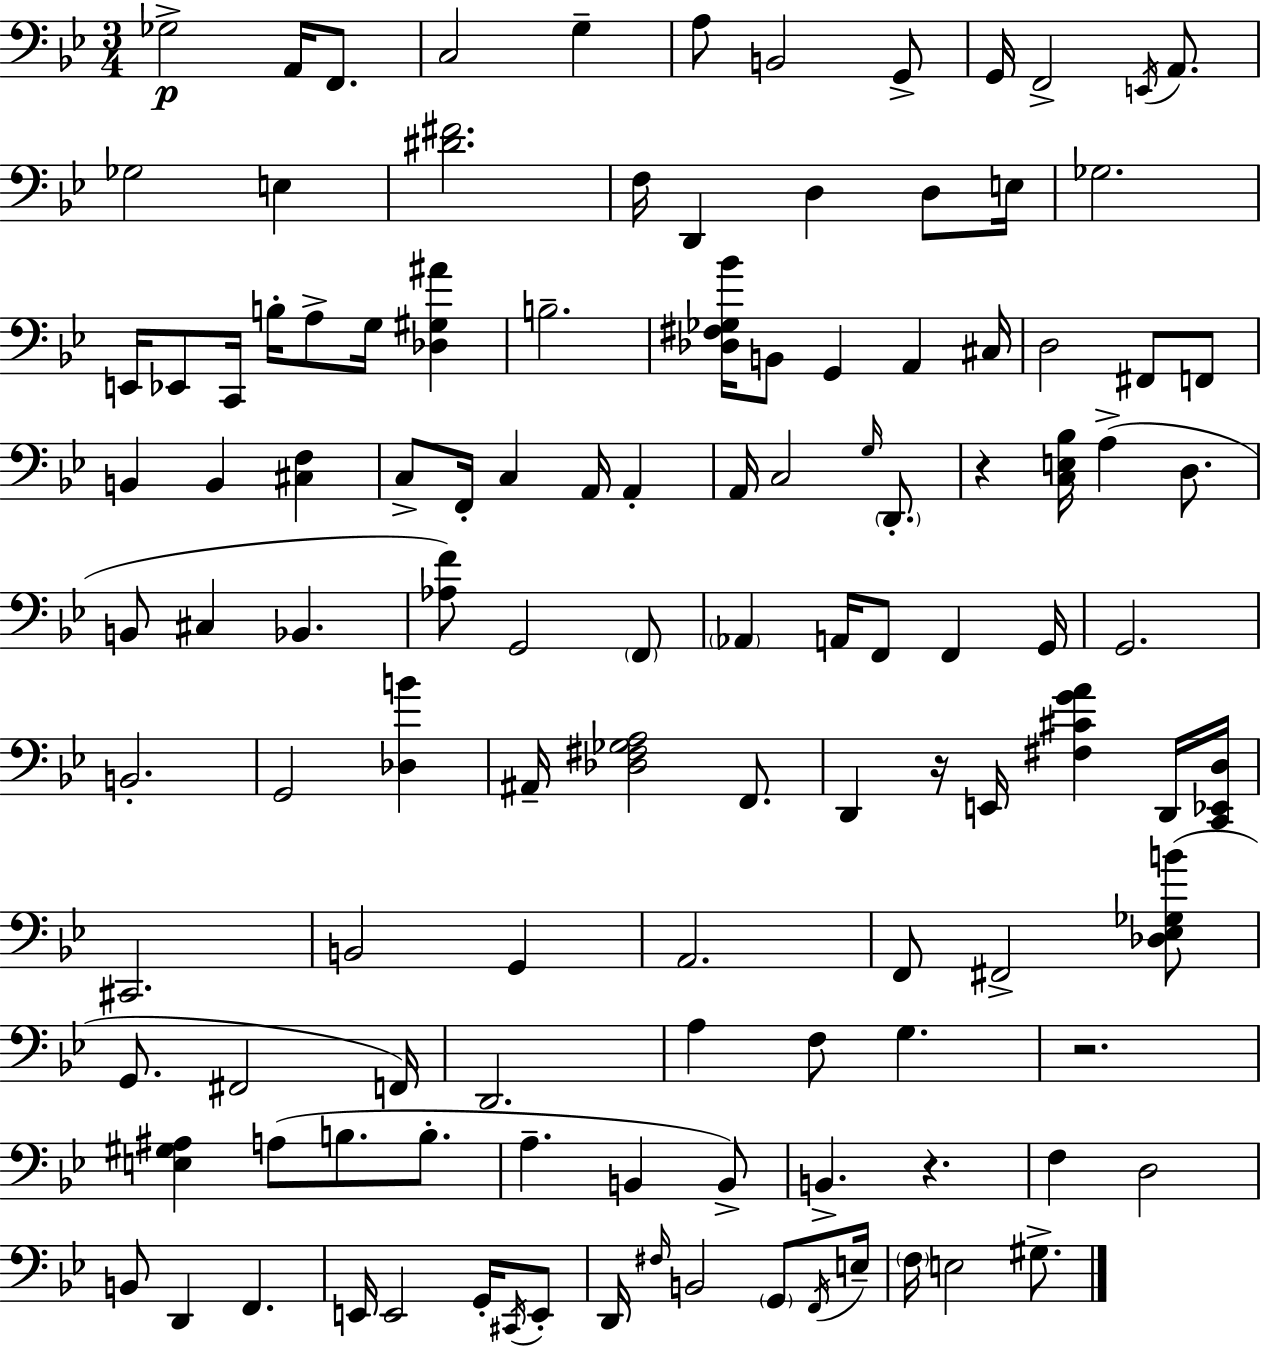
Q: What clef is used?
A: bass